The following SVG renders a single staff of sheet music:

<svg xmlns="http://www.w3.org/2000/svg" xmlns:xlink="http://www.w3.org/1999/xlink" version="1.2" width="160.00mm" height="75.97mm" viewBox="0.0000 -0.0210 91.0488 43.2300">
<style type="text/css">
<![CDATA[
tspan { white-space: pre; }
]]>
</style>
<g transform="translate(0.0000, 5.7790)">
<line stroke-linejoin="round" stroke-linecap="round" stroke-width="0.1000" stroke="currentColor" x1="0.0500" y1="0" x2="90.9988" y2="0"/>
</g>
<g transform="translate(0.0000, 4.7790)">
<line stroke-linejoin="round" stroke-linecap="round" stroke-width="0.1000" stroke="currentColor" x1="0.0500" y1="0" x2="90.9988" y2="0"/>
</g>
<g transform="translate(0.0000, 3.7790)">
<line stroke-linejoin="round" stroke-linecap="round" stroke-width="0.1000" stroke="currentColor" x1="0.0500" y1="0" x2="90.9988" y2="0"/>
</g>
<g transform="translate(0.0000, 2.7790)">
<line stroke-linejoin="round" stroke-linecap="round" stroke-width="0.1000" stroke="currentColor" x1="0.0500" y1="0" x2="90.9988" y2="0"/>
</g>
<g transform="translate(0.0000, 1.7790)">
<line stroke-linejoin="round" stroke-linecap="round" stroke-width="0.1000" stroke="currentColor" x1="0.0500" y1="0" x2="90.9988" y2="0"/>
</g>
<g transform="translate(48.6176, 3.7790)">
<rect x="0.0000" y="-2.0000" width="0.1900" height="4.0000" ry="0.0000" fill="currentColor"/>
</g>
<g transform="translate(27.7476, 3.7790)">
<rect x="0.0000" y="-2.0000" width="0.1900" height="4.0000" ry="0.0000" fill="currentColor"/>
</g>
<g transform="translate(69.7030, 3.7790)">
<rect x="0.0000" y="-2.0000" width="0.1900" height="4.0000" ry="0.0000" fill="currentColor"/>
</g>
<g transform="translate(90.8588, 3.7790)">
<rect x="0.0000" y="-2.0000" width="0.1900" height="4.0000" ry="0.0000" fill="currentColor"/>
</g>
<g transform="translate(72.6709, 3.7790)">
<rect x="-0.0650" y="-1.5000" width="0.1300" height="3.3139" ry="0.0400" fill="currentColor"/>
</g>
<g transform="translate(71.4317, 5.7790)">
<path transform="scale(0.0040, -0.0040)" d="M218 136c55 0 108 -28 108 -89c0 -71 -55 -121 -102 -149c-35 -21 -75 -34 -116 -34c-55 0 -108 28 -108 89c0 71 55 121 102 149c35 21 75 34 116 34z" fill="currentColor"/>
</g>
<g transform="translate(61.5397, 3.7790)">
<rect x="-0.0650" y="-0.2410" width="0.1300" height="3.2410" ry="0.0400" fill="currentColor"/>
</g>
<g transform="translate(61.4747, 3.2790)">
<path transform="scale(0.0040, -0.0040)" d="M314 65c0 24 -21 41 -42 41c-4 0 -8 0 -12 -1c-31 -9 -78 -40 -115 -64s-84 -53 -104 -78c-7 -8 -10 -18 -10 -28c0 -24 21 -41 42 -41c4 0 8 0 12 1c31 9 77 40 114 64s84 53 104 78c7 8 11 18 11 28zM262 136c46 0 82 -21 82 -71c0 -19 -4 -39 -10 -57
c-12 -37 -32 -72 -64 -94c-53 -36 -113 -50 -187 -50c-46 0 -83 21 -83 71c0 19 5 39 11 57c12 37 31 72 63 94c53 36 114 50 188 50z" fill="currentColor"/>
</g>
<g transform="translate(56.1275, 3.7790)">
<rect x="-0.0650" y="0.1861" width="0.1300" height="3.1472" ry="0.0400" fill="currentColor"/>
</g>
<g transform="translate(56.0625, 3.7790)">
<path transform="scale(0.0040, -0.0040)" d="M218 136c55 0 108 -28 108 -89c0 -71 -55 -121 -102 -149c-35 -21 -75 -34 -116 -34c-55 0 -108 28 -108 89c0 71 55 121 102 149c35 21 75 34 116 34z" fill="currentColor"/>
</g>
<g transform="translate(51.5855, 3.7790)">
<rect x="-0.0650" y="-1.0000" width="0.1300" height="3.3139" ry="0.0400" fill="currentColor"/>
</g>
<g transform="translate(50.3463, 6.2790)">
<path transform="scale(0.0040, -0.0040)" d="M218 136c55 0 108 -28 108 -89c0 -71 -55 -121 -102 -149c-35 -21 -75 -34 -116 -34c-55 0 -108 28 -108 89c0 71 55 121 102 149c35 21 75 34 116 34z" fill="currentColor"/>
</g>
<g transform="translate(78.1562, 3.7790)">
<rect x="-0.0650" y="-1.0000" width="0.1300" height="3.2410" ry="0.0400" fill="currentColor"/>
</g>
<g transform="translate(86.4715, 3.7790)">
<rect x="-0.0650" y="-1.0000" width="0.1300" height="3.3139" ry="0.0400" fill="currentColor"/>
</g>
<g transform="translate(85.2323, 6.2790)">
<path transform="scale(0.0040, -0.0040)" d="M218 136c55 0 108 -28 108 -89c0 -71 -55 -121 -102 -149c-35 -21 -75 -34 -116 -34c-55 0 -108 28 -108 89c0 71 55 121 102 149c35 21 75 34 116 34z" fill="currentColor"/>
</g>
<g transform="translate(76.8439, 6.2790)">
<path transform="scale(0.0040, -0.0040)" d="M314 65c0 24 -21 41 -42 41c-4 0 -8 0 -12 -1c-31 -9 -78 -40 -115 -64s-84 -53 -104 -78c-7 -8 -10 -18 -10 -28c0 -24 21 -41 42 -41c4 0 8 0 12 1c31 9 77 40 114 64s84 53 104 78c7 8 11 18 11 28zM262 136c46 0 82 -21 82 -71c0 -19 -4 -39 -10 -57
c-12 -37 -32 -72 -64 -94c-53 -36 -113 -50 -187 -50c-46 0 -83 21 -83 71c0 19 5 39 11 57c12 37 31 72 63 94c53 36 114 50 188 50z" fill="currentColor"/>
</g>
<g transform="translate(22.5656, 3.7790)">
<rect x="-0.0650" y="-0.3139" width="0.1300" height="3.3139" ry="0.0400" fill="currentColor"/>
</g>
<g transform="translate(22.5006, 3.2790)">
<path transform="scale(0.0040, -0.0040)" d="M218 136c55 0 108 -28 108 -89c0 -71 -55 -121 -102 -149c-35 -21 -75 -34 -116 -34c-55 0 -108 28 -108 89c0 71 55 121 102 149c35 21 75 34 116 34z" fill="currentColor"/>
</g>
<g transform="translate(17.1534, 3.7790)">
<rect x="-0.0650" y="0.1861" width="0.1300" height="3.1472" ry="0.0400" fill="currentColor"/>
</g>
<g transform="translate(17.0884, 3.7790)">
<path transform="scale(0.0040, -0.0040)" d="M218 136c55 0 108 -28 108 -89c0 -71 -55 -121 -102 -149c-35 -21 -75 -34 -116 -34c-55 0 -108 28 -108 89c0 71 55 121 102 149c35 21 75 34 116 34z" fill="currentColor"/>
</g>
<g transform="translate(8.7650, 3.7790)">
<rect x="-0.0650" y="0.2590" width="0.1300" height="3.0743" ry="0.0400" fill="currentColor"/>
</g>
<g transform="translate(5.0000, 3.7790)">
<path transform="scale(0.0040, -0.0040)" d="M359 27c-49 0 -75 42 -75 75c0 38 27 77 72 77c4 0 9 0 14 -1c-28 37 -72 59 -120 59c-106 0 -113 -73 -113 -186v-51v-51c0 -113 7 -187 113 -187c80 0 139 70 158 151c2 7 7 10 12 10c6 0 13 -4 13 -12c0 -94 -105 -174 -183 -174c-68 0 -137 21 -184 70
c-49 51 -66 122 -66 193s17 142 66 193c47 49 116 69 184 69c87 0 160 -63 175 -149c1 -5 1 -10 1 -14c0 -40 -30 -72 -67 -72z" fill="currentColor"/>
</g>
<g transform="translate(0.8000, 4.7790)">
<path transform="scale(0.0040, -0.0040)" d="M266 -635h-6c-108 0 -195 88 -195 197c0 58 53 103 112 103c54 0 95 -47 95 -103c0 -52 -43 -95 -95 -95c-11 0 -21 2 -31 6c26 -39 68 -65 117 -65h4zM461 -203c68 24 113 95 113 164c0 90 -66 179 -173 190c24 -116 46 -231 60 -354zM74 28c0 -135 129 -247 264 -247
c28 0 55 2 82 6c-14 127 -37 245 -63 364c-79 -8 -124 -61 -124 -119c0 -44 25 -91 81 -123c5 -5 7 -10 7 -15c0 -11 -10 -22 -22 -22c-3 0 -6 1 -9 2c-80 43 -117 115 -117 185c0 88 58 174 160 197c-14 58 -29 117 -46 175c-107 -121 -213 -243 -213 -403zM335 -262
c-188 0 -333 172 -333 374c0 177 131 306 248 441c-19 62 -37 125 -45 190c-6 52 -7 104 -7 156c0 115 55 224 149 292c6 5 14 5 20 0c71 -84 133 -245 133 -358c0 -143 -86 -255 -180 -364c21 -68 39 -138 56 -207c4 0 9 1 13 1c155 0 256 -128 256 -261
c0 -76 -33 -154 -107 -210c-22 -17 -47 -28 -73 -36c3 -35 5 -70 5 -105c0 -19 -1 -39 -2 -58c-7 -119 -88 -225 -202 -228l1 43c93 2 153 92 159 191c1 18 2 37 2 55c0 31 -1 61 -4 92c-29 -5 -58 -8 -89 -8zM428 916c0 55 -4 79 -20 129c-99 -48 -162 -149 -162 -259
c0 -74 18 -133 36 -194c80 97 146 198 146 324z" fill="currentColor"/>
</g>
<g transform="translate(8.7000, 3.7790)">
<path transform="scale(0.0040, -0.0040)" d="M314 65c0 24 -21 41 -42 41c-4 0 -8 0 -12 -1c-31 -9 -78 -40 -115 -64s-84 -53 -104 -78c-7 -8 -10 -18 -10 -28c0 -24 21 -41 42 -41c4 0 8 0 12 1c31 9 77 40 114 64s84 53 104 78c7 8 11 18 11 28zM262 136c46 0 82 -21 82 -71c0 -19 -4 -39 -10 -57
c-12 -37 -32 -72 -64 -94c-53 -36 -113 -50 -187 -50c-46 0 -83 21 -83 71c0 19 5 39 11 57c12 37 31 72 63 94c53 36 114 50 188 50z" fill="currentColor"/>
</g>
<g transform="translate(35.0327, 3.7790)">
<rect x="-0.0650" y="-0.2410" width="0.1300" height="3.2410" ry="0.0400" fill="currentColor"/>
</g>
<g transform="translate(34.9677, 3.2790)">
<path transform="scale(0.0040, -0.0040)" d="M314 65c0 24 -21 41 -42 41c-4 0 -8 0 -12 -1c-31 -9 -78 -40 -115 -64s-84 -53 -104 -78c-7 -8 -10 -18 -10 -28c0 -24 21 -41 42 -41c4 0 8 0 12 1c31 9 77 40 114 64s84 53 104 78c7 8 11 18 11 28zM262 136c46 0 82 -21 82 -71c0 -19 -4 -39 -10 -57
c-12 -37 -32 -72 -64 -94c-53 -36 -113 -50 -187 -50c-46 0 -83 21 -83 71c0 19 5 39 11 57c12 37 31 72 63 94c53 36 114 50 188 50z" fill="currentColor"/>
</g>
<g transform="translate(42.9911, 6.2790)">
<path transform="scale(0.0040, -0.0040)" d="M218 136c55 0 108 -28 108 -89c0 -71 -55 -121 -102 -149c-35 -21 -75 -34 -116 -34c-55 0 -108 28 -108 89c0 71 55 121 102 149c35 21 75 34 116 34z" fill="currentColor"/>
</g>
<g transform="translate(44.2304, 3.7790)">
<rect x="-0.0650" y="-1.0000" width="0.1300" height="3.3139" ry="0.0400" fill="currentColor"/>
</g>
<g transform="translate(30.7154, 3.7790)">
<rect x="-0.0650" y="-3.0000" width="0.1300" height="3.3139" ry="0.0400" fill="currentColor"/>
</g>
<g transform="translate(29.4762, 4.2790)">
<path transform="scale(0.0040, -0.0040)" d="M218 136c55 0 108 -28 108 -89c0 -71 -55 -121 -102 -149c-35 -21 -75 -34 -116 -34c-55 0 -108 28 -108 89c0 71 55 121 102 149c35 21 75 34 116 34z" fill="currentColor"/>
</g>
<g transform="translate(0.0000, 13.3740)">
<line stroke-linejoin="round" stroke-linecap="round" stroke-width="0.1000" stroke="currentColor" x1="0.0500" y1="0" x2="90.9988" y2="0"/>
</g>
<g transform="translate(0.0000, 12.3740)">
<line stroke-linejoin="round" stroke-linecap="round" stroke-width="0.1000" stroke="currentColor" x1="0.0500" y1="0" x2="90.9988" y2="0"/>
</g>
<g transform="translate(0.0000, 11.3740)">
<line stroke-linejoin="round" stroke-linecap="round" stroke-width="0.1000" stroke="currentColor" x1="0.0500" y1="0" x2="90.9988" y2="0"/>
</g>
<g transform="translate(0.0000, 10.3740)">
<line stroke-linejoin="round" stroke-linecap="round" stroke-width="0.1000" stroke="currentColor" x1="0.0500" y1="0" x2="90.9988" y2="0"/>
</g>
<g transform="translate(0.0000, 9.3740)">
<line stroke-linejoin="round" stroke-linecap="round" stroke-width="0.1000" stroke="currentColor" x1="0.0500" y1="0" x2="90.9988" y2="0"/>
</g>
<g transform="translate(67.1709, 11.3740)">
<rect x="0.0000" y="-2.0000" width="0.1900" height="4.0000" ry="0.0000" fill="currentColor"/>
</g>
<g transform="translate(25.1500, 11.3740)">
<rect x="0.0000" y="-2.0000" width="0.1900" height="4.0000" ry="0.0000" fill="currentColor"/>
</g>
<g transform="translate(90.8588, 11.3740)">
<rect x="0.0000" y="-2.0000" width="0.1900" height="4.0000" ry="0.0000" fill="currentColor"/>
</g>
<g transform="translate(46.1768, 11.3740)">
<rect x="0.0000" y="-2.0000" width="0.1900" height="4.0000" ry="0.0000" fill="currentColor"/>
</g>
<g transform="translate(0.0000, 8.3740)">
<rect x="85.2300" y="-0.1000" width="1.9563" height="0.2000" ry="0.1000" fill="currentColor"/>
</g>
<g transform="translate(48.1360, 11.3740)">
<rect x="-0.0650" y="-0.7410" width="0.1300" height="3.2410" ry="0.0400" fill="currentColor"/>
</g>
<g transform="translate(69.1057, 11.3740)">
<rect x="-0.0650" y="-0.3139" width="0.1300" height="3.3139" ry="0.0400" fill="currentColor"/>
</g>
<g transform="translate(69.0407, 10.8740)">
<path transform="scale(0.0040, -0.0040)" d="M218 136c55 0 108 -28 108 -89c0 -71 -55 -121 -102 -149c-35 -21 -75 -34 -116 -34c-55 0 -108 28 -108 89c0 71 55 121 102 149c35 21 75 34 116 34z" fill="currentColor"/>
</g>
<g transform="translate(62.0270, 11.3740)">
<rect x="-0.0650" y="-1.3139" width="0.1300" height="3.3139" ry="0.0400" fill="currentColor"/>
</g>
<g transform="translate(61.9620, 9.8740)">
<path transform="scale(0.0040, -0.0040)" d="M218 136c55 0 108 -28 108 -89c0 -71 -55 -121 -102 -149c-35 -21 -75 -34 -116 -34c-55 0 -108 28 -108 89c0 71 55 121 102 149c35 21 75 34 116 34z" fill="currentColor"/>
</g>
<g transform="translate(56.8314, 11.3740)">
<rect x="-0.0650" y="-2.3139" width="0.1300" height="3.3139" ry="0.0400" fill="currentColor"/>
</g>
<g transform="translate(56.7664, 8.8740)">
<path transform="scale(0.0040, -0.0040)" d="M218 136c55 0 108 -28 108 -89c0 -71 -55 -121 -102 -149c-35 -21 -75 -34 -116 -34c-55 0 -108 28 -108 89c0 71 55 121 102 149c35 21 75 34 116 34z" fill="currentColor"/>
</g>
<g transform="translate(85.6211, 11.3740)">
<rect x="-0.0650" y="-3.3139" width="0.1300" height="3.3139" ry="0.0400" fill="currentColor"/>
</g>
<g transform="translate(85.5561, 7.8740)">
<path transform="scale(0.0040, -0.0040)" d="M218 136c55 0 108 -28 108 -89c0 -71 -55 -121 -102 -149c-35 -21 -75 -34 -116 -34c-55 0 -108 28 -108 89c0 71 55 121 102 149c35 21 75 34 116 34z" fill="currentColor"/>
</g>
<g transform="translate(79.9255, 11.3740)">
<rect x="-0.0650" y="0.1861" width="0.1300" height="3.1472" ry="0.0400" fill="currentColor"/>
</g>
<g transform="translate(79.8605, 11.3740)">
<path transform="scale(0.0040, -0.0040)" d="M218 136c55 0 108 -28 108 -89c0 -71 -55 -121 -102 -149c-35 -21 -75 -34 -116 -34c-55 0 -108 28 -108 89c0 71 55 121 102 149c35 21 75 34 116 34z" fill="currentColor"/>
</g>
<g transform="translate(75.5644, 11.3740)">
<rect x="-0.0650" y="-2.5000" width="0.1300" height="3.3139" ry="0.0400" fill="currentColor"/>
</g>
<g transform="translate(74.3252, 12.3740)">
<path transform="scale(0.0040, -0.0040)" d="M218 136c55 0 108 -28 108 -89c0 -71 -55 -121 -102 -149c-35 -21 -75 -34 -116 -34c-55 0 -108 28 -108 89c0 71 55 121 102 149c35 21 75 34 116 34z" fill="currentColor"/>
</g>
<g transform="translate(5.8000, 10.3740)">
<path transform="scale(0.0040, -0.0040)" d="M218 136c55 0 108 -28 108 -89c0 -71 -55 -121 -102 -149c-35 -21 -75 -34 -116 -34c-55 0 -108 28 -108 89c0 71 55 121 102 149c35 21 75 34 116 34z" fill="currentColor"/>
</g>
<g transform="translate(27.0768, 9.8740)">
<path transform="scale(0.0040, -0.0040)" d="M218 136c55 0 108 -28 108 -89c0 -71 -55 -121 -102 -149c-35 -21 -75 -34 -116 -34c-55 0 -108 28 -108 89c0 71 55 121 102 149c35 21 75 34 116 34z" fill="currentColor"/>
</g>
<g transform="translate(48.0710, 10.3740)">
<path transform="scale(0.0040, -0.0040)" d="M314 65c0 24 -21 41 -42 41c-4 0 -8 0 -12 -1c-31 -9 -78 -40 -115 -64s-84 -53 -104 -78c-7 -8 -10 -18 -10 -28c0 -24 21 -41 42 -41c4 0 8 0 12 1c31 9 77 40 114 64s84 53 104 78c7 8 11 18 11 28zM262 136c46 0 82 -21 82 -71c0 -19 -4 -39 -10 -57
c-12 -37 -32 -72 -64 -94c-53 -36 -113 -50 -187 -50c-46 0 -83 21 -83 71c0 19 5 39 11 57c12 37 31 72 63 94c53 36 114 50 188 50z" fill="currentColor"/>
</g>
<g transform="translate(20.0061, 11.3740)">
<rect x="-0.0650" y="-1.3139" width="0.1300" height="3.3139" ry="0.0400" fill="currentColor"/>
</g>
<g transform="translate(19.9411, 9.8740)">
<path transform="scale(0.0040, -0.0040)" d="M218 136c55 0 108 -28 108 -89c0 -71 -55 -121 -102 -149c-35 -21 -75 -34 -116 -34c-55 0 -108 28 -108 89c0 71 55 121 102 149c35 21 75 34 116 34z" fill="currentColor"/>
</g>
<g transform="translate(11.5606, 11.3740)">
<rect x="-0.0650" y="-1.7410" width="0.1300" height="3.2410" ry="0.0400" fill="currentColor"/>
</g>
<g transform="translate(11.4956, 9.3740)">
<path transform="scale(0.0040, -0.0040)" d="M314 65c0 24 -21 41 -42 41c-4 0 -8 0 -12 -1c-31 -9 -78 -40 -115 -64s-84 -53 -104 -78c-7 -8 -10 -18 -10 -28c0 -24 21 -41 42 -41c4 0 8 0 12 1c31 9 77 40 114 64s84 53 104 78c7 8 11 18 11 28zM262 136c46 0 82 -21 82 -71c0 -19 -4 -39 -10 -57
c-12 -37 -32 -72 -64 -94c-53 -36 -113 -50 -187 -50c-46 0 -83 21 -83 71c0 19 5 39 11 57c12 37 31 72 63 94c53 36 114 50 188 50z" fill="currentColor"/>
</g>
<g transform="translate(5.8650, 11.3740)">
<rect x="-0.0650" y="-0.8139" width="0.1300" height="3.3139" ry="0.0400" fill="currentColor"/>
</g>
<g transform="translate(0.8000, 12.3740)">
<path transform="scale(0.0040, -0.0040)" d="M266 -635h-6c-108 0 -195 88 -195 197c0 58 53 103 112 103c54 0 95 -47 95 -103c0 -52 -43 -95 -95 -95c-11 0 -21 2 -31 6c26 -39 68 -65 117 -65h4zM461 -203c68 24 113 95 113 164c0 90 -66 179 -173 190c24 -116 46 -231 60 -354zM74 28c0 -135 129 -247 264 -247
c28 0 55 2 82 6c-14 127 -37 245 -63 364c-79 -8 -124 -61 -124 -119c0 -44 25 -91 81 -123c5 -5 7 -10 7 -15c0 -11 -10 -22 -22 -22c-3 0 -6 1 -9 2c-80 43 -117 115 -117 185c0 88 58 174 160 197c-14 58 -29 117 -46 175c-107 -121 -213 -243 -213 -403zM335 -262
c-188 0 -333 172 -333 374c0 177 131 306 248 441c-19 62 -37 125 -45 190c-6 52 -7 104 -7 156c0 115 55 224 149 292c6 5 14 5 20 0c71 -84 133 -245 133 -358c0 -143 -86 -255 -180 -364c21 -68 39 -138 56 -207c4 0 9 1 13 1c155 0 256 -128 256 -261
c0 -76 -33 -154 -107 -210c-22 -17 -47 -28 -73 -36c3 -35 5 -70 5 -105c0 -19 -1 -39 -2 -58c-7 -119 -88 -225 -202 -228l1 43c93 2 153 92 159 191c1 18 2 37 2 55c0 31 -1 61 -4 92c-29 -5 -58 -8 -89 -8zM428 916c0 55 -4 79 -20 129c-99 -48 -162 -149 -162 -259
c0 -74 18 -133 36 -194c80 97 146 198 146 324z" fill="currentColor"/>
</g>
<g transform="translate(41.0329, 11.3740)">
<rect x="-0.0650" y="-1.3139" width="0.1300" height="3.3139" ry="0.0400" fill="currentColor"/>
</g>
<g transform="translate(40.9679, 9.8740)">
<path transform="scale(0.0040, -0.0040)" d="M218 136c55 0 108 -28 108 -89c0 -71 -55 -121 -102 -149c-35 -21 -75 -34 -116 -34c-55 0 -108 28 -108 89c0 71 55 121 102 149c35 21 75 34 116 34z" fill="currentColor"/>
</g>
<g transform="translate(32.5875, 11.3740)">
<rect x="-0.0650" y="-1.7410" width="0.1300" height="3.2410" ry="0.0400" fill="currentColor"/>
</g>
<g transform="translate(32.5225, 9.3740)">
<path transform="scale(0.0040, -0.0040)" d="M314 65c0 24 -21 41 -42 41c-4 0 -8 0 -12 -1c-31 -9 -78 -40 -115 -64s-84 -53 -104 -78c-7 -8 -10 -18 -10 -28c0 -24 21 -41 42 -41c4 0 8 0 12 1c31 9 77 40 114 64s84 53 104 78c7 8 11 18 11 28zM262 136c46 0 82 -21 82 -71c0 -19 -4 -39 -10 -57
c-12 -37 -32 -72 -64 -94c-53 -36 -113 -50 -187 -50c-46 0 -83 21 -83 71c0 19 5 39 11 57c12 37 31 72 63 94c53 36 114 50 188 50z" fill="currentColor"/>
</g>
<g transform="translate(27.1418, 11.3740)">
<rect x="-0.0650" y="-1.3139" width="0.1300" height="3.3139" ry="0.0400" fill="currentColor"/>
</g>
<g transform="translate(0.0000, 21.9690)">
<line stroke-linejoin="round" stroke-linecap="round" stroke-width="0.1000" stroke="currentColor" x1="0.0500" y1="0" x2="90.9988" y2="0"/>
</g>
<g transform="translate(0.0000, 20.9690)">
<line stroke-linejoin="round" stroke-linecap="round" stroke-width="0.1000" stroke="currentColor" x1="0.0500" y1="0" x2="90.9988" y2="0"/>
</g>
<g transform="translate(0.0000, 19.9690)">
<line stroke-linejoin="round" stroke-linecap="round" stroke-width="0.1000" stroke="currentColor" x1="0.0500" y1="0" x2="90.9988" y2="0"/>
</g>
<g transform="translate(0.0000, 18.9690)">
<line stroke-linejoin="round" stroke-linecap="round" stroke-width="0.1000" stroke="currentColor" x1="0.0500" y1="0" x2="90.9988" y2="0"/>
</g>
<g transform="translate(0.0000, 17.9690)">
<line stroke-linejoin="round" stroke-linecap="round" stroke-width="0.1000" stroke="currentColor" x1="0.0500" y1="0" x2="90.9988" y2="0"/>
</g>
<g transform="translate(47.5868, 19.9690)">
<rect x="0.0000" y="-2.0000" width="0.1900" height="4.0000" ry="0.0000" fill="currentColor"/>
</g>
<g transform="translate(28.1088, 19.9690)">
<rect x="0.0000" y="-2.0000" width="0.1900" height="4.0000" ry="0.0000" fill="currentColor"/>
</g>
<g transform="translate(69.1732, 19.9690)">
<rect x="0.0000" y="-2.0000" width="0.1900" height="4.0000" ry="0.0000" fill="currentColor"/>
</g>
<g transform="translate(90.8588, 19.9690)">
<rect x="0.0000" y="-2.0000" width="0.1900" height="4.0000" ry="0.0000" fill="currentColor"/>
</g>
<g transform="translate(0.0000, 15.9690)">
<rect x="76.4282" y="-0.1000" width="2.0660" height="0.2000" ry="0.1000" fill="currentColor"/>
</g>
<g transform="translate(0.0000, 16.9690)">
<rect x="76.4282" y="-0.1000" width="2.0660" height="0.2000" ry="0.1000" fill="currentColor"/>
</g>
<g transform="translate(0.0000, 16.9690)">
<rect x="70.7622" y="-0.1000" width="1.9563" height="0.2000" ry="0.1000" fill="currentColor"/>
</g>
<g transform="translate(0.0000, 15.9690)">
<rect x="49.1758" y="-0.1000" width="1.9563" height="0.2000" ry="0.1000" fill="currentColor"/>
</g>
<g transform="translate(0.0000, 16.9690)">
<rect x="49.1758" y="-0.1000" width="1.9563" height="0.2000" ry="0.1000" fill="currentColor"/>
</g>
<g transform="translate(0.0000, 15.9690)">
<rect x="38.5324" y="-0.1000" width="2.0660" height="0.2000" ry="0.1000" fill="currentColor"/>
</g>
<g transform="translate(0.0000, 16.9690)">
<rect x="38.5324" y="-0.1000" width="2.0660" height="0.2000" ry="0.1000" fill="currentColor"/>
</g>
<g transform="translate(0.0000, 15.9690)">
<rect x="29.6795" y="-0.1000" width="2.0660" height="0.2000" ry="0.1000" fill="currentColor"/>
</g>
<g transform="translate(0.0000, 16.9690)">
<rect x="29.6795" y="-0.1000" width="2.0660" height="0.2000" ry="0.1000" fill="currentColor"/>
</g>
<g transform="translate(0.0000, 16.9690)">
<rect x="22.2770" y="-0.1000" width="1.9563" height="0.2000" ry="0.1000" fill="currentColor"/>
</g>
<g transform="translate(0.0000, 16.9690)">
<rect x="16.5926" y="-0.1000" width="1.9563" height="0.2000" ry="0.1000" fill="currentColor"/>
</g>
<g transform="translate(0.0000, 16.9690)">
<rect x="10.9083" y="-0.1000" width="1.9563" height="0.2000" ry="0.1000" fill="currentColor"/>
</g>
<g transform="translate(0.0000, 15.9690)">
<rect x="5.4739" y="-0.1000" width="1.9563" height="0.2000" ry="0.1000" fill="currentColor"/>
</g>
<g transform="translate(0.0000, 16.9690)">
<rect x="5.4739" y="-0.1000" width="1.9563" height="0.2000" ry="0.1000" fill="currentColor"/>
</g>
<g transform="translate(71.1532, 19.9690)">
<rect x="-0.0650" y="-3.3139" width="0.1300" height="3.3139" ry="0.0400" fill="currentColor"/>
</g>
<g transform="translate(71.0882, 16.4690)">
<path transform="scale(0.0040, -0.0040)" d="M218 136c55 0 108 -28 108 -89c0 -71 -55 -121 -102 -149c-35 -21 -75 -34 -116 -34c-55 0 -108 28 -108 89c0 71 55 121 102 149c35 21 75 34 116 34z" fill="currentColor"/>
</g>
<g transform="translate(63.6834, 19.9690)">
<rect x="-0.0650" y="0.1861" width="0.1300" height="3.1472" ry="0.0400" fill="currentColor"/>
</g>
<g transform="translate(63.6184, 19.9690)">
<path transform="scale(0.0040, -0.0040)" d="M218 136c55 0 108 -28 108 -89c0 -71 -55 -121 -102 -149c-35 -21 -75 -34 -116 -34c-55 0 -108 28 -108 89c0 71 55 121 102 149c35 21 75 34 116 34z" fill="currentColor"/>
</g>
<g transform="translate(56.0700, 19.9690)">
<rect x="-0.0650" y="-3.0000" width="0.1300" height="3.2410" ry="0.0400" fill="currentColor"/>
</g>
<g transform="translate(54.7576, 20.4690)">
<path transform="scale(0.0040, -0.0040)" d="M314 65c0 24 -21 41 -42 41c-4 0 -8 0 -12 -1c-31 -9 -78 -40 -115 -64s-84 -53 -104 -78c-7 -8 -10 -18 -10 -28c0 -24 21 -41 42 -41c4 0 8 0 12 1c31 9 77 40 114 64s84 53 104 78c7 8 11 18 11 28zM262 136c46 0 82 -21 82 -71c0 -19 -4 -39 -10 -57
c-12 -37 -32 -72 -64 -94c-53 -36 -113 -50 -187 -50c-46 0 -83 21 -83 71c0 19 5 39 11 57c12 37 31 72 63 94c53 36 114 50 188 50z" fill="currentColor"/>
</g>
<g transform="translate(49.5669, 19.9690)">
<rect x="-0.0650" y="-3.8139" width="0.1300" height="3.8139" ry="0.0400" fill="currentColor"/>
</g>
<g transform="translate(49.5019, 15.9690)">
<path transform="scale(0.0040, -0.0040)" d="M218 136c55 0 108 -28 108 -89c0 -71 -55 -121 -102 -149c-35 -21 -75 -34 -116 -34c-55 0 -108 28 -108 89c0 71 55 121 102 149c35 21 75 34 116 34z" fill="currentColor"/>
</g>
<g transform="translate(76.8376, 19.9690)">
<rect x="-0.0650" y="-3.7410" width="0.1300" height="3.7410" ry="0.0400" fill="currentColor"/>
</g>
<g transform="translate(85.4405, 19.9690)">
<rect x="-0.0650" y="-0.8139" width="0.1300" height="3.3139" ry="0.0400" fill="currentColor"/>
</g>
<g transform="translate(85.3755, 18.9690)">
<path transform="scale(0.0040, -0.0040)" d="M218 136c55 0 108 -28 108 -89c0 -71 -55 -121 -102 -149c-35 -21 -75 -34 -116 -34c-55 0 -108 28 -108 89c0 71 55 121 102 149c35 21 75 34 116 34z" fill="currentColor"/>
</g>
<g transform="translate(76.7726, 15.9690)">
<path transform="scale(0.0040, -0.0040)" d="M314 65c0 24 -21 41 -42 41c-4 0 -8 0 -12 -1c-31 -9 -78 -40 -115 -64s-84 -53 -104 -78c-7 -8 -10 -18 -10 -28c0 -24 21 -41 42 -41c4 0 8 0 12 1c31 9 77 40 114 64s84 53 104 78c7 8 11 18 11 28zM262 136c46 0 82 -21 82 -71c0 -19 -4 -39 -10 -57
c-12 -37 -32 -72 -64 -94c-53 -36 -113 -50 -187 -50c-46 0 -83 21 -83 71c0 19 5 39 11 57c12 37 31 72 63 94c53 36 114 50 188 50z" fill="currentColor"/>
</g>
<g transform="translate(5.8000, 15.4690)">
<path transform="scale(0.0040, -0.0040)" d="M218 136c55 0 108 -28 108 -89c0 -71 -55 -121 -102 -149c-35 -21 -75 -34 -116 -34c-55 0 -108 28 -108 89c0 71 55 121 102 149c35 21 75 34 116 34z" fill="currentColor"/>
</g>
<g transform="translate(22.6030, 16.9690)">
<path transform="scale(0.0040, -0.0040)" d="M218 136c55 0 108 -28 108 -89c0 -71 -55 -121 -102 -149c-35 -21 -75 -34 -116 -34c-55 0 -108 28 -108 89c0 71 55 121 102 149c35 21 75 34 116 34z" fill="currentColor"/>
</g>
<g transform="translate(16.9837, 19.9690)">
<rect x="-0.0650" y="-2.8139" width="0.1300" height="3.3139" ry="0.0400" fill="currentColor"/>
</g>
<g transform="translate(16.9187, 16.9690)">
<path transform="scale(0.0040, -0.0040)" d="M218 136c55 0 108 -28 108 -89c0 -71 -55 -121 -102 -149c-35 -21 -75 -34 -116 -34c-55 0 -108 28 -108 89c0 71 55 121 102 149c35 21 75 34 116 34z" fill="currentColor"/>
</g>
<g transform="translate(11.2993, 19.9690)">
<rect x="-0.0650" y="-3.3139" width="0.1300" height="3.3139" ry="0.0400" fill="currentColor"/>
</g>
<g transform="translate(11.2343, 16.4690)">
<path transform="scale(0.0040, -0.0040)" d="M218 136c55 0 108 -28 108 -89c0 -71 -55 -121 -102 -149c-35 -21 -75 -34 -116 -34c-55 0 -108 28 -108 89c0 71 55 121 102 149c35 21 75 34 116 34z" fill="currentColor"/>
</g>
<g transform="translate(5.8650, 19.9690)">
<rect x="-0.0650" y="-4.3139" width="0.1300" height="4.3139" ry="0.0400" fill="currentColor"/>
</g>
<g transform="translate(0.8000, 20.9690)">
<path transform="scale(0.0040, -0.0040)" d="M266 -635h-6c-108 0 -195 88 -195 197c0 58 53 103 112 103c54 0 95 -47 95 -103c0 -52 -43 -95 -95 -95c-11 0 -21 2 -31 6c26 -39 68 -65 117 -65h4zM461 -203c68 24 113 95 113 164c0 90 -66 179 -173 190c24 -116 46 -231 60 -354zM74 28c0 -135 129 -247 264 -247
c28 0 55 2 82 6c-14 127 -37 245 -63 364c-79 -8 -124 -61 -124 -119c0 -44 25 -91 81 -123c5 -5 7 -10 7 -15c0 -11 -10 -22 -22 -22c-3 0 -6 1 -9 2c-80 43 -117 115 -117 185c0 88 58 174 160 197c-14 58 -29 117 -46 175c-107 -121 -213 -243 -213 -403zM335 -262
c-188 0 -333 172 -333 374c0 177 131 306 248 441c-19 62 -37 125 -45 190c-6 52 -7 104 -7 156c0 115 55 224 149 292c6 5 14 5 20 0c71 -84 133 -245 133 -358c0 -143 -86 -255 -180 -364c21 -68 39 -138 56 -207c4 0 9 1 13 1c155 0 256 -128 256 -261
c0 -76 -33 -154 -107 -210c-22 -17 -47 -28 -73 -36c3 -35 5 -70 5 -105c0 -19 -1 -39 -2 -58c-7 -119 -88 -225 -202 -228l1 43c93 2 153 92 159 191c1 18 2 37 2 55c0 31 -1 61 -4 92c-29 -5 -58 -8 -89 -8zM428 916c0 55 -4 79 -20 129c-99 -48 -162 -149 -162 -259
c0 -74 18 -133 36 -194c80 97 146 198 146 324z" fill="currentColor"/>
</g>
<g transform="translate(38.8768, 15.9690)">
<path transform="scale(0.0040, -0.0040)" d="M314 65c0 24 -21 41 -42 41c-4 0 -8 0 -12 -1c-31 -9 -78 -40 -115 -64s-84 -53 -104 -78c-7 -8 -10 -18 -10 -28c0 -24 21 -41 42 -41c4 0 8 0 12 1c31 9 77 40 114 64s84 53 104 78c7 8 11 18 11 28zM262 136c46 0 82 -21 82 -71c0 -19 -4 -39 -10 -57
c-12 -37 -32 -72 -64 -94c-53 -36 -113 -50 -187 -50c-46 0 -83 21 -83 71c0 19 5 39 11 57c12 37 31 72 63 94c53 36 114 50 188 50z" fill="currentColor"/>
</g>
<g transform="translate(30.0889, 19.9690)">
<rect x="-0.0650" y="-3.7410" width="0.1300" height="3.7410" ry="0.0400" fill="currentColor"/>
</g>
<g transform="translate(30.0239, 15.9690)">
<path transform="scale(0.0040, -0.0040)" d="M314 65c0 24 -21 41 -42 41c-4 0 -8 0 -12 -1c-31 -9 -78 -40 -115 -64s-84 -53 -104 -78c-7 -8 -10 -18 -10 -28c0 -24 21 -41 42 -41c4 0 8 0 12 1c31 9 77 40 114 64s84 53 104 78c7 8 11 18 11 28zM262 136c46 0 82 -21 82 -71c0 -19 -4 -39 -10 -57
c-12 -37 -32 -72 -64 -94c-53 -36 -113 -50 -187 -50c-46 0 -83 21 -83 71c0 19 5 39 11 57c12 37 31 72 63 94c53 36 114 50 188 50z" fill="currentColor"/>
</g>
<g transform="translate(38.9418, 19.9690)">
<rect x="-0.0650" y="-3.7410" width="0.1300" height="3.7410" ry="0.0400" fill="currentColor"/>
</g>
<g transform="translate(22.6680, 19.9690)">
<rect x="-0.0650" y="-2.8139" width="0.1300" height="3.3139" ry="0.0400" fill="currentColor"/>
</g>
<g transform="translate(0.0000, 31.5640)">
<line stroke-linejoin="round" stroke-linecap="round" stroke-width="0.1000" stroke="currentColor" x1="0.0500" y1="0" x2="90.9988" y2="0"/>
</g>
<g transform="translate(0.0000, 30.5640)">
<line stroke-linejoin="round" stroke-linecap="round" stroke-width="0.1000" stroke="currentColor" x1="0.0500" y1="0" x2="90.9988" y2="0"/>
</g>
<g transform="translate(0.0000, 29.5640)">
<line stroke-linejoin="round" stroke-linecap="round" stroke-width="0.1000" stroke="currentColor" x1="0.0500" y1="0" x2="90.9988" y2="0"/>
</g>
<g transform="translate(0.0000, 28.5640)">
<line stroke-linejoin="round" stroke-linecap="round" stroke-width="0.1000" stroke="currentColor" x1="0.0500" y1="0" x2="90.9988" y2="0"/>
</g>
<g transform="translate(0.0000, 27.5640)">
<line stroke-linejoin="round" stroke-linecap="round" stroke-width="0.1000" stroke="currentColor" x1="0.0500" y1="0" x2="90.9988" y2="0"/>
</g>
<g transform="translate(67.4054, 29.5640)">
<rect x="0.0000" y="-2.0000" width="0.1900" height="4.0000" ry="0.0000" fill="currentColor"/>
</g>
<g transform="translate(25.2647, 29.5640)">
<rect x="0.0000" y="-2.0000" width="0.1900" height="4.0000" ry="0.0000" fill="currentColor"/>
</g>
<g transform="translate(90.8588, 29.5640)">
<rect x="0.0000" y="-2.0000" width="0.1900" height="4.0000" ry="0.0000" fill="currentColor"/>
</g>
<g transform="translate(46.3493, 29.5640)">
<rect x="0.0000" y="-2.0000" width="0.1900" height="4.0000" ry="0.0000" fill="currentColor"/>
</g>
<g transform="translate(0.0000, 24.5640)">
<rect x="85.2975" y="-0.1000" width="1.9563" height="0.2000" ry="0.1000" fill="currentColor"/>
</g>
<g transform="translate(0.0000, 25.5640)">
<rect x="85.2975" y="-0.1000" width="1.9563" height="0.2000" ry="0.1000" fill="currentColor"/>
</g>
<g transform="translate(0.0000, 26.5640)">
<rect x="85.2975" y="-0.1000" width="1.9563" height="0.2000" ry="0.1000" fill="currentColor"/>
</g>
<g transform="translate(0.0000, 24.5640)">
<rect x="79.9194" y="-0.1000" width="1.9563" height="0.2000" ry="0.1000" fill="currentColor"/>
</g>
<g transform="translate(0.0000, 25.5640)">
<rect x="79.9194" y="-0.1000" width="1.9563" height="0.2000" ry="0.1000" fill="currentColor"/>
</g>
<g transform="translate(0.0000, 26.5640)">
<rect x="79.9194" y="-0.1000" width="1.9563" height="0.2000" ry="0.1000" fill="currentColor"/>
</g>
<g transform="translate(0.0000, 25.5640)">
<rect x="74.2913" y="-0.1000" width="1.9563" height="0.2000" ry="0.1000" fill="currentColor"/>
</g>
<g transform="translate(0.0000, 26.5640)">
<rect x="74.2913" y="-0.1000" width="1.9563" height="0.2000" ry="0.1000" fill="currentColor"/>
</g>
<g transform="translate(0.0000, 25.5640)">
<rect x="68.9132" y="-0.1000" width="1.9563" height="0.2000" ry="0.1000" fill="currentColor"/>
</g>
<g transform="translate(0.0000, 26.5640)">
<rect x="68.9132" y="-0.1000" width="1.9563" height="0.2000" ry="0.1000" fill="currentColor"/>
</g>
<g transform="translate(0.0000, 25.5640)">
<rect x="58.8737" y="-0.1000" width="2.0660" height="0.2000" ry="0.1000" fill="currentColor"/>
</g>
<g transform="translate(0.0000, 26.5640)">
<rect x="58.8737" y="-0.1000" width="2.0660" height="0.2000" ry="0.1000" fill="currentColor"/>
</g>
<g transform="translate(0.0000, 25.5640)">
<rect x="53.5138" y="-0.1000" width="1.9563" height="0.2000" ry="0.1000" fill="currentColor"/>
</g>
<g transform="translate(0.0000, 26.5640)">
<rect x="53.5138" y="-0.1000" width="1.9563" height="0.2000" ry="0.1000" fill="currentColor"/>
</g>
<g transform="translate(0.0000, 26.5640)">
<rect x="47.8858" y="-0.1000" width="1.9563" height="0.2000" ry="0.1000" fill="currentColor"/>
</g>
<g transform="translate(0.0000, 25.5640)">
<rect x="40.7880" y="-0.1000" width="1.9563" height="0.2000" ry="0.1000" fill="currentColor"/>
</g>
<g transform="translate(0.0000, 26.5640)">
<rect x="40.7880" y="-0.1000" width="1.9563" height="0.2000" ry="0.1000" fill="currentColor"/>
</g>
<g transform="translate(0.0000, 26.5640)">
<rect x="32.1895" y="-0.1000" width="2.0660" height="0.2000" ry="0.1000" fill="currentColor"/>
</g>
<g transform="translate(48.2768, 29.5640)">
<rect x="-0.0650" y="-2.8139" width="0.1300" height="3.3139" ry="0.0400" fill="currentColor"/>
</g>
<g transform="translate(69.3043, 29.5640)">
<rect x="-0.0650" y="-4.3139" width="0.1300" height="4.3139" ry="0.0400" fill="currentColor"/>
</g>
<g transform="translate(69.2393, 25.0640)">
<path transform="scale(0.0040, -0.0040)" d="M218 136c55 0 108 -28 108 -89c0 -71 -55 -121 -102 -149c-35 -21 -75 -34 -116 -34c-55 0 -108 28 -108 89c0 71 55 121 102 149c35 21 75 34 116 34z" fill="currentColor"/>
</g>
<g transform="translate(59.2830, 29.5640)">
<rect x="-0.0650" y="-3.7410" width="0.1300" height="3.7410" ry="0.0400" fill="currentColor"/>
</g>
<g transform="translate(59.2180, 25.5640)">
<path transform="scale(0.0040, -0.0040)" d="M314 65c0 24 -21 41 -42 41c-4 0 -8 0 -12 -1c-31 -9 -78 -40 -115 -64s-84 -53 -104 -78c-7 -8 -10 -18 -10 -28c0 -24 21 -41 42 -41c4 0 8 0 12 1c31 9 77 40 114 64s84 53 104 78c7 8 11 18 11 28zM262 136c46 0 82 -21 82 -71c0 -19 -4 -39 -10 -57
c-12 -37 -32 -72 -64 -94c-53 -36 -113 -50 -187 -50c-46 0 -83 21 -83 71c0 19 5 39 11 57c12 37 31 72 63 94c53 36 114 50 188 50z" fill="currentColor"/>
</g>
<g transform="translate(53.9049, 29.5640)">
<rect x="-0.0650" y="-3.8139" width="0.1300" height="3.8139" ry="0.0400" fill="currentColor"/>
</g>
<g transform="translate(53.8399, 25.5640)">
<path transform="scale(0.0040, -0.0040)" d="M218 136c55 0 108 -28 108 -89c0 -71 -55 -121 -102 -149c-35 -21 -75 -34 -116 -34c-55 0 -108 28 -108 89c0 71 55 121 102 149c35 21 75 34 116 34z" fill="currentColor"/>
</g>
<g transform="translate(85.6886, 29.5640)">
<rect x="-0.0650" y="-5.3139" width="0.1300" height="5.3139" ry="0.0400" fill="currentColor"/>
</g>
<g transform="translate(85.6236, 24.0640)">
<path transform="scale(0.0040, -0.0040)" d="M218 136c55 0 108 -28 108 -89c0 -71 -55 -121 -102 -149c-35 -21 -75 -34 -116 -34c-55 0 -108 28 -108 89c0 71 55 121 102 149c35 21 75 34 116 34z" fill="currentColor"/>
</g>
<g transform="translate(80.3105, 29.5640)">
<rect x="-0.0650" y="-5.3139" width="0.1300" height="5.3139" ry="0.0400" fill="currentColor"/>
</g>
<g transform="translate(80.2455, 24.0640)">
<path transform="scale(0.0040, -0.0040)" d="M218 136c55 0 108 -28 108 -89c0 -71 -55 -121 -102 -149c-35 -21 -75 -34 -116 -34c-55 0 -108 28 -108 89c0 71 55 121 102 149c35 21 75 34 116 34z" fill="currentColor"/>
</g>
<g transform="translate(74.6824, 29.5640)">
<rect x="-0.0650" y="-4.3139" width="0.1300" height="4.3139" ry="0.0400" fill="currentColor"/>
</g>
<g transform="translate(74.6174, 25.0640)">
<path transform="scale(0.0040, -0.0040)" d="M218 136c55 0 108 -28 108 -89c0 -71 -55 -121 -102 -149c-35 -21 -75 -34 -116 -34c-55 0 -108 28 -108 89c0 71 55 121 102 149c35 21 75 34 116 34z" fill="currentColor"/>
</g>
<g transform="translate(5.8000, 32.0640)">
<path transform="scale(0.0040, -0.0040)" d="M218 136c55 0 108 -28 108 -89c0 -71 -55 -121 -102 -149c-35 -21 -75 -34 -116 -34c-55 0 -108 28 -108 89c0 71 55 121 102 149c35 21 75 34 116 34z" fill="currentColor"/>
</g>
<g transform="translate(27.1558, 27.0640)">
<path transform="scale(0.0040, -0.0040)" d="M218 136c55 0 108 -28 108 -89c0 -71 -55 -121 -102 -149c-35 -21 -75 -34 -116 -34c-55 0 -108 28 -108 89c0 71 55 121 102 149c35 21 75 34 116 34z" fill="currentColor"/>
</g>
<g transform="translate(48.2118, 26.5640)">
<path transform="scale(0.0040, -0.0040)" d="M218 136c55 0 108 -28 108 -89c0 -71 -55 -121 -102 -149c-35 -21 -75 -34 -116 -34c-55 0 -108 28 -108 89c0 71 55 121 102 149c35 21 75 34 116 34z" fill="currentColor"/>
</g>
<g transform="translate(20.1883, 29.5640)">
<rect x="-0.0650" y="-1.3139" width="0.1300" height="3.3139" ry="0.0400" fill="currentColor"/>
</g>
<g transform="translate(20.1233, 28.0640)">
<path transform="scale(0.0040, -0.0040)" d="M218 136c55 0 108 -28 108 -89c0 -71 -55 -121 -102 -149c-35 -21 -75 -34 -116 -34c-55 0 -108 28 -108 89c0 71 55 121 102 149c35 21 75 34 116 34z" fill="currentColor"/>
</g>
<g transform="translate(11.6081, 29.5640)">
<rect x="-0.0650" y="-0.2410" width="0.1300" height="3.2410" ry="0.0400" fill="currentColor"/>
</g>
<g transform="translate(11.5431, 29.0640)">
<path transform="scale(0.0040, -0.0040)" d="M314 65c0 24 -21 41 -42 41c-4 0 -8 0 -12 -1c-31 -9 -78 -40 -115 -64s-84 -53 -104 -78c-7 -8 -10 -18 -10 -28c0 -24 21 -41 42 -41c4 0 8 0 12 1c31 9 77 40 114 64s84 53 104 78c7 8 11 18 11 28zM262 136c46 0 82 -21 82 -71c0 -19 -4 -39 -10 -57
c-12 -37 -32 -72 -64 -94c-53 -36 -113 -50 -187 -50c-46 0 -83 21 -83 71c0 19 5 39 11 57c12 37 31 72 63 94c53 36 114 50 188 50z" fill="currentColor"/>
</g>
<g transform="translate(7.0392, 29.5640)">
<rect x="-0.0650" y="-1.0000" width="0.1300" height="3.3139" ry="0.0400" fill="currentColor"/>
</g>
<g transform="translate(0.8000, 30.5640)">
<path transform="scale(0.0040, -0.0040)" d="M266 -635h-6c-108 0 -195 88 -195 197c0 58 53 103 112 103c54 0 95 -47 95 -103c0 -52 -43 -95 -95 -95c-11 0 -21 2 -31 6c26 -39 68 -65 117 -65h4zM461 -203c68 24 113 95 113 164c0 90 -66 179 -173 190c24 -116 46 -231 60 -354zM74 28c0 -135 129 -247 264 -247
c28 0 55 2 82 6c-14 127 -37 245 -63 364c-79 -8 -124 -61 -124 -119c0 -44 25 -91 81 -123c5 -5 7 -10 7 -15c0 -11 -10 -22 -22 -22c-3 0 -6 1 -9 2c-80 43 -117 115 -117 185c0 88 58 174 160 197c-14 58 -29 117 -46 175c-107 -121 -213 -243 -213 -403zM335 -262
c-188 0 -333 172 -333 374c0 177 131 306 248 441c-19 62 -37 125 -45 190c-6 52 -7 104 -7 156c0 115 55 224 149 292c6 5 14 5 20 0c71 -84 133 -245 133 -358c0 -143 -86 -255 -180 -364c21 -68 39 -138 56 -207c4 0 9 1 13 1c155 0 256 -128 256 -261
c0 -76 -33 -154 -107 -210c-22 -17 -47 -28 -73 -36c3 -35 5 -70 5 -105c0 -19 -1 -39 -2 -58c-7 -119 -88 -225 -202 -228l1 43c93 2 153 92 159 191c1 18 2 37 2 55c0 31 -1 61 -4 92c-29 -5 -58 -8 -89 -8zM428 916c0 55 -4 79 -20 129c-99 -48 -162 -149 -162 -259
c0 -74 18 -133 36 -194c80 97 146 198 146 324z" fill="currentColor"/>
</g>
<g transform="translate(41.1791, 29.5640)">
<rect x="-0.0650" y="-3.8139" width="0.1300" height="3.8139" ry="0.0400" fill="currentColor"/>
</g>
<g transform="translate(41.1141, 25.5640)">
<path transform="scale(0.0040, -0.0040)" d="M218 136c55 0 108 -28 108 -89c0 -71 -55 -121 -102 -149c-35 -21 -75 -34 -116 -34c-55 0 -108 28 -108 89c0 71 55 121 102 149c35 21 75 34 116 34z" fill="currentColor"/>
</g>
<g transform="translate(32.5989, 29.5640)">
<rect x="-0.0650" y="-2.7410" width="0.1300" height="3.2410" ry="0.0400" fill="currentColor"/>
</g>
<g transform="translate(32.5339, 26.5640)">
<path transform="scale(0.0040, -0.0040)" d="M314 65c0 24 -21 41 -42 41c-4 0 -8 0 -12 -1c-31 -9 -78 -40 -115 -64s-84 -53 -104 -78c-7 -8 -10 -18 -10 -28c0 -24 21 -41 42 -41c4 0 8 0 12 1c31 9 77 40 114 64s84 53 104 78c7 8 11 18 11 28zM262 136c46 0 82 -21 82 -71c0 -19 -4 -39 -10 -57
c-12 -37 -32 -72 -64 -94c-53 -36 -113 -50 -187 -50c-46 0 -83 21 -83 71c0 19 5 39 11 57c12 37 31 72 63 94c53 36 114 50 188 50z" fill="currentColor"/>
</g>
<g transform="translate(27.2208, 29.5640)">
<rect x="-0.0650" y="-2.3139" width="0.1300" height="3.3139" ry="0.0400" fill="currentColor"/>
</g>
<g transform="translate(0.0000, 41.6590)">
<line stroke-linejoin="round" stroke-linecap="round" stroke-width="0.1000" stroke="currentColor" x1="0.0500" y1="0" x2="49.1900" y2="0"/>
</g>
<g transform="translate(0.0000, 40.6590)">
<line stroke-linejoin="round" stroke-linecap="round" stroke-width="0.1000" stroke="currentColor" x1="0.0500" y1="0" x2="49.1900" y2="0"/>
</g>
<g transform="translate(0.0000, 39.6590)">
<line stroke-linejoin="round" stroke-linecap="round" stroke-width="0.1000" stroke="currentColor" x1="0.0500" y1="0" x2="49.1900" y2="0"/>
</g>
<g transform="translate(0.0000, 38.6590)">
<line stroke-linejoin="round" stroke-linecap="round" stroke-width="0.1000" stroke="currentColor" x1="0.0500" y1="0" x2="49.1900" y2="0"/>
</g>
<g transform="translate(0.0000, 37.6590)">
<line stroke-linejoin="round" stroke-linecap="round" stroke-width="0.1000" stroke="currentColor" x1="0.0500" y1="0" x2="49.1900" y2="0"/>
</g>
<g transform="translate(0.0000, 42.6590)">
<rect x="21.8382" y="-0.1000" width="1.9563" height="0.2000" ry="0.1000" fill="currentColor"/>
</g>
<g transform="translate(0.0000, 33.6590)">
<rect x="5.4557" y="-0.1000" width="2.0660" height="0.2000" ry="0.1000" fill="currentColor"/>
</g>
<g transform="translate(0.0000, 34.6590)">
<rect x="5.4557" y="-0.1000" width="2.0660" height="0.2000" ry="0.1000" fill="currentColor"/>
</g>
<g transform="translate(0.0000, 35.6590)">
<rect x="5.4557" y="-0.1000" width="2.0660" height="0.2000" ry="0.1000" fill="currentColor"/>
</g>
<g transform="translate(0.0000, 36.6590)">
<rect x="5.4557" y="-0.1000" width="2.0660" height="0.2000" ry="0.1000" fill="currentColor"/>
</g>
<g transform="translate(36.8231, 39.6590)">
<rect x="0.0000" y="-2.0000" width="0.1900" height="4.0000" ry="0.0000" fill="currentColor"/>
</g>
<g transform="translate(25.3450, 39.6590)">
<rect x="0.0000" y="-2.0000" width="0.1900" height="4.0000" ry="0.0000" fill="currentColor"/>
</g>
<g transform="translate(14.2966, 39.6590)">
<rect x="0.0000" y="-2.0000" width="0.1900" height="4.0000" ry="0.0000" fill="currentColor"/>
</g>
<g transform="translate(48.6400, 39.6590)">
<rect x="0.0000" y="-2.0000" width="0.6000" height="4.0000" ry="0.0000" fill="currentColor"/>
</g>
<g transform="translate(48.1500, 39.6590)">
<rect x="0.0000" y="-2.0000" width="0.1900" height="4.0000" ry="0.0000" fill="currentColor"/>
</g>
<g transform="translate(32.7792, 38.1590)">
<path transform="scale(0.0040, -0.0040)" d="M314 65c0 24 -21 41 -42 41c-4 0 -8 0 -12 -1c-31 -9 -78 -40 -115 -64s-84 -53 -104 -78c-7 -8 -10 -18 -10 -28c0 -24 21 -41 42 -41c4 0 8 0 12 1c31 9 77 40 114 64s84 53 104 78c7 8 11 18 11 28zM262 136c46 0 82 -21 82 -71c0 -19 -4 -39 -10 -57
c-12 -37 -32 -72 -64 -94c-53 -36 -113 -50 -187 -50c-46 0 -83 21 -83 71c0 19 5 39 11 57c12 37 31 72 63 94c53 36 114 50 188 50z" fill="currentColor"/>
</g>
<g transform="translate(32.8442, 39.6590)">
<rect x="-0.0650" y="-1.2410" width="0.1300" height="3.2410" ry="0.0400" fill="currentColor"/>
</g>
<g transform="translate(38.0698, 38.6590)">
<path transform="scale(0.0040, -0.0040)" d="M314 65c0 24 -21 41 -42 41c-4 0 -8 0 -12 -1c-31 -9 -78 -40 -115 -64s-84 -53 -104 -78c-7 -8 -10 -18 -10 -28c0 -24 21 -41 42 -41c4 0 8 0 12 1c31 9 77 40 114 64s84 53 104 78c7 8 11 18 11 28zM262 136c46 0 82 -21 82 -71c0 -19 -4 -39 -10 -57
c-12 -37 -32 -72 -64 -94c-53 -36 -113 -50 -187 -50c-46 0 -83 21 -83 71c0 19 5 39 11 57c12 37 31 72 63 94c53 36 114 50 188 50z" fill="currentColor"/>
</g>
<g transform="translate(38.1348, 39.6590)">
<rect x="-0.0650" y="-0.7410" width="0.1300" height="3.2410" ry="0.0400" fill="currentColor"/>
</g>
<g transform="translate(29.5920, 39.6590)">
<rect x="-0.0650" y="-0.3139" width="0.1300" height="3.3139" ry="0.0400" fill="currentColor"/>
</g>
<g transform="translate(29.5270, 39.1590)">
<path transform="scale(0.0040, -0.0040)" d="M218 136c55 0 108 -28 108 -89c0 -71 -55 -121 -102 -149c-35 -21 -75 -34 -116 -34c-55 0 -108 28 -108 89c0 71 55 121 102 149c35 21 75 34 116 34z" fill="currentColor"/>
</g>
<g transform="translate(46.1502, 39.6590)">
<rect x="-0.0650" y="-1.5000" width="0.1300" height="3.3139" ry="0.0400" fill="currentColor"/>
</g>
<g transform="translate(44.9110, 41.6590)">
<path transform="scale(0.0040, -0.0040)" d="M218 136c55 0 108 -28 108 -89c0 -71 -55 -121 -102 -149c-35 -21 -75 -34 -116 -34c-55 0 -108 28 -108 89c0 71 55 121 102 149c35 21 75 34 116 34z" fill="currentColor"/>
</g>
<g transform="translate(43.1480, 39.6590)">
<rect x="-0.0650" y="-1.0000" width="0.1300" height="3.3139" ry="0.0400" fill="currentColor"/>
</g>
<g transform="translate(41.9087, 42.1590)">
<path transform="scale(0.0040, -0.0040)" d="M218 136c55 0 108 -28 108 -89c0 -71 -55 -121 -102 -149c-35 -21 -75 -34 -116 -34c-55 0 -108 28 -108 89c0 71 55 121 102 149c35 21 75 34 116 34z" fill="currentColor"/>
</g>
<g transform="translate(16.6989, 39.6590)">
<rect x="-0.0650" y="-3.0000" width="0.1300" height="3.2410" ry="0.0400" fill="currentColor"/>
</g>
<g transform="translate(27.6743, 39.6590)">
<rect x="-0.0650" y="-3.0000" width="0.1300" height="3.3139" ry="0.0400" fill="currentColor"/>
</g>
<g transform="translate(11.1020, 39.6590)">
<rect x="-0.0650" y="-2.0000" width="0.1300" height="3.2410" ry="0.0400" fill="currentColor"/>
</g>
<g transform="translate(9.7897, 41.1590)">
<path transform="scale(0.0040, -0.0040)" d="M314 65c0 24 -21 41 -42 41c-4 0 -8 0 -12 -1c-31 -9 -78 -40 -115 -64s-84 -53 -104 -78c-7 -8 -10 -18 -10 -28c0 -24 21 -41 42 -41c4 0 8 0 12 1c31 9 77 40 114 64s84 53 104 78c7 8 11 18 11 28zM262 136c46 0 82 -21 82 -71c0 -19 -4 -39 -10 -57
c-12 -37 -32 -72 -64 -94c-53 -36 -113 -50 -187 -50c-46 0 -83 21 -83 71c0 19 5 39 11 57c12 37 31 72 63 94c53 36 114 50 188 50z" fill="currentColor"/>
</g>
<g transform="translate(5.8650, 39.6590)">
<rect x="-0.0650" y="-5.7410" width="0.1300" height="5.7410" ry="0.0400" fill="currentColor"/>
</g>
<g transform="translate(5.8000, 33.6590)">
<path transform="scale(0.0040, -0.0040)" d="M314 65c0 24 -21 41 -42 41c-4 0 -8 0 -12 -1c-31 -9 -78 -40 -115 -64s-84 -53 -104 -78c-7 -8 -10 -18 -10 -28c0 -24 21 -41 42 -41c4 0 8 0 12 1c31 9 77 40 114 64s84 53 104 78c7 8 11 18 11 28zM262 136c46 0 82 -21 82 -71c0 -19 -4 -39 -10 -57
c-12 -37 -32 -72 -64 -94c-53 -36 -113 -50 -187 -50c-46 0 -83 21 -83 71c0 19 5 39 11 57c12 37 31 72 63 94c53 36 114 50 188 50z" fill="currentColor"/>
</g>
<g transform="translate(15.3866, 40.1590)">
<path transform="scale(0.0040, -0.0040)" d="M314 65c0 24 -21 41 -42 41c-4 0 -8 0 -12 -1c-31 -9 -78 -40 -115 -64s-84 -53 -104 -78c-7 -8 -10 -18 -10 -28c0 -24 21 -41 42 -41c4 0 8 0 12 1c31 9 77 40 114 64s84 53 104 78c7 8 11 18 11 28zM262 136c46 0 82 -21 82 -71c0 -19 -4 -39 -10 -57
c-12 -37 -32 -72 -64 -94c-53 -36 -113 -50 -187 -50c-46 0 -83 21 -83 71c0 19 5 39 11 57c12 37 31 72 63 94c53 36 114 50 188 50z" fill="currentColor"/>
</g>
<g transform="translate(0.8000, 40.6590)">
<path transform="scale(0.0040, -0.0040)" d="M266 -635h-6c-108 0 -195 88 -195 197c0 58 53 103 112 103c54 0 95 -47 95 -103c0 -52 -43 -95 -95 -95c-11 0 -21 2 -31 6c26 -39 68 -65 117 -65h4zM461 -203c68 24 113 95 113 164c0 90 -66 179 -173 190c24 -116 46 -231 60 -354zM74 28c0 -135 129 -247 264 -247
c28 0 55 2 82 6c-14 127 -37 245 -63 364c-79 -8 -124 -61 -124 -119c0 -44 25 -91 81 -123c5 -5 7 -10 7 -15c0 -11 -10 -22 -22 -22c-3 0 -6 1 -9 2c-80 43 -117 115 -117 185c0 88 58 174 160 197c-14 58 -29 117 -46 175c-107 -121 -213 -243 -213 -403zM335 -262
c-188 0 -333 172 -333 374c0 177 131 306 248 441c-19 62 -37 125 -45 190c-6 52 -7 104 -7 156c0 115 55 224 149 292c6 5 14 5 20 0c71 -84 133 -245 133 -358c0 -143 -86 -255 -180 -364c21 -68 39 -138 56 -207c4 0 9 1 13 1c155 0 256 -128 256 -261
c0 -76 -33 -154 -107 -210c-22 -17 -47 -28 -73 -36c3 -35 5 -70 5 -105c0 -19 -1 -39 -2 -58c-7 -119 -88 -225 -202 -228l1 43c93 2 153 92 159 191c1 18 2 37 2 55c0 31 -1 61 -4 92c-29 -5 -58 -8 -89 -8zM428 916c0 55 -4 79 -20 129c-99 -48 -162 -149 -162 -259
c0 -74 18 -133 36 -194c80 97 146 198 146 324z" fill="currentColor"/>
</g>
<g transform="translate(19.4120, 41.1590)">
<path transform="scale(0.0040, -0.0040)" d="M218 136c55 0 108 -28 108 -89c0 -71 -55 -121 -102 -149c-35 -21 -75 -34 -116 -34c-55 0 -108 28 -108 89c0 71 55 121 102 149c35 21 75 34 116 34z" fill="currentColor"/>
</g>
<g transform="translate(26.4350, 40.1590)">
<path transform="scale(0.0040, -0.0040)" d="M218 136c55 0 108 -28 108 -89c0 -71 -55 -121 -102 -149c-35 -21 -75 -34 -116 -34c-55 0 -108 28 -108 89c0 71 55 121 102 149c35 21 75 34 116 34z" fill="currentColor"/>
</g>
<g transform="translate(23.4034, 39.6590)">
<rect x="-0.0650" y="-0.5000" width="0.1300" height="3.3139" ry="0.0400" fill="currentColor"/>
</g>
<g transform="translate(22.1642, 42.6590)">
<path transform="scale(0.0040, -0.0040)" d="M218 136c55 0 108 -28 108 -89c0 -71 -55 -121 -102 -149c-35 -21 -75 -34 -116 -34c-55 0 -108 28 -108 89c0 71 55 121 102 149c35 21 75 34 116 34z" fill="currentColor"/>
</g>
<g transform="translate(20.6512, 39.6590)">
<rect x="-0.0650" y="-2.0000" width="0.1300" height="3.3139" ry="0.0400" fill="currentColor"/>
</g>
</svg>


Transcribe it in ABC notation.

X:1
T:
M:C
L:1/8
K:C
B4 B2 c2 | A2 c4 D2 | D2 B2 c4 | E2 D4 D2 |
d2 f4 e2 | e2 f4 e2 | d4 g2 e2 | c2 G2 B2 b2 |
d'2 b2 a2 a2 | c'4 c'4 | c'2 A4 B2 | b2 c'4 d2 |
D2 c4 e2 | g2 a4 c'2 | a2 c'2 c'4 | d'2 d'2 f'2 f'2 |
g'4 F4 | A4 F2 C2 | A2 c2 e4 | d4 D2 E2 |]